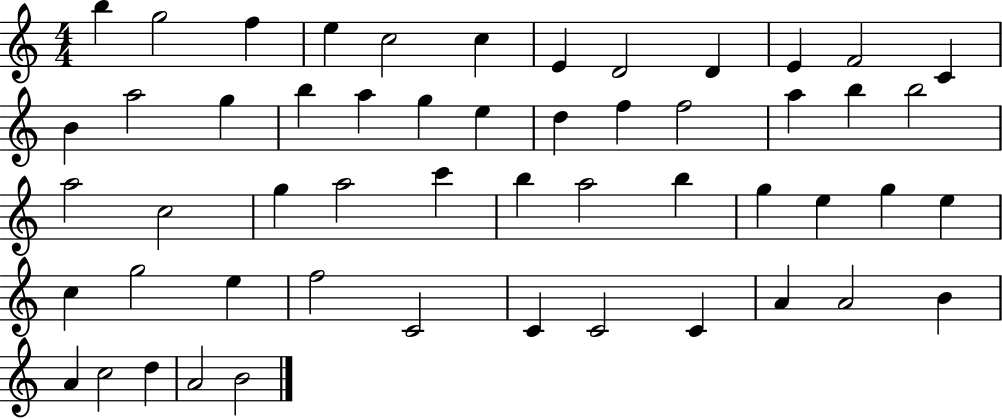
{
  \clef treble
  \numericTimeSignature
  \time 4/4
  \key c \major
  b''4 g''2 f''4 | e''4 c''2 c''4 | e'4 d'2 d'4 | e'4 f'2 c'4 | \break b'4 a''2 g''4 | b''4 a''4 g''4 e''4 | d''4 f''4 f''2 | a''4 b''4 b''2 | \break a''2 c''2 | g''4 a''2 c'''4 | b''4 a''2 b''4 | g''4 e''4 g''4 e''4 | \break c''4 g''2 e''4 | f''2 c'2 | c'4 c'2 c'4 | a'4 a'2 b'4 | \break a'4 c''2 d''4 | a'2 b'2 | \bar "|."
}